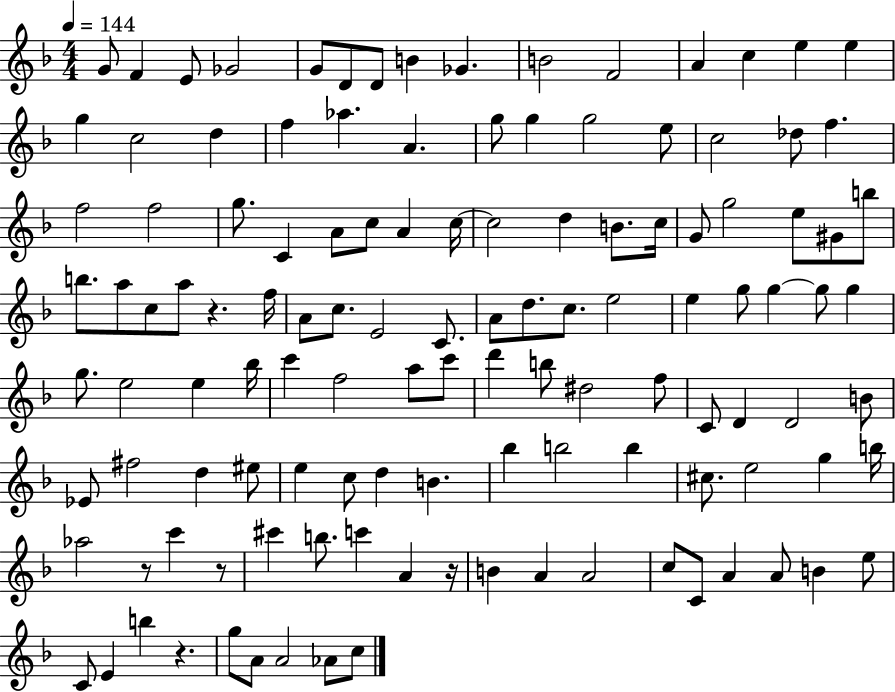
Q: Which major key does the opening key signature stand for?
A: F major